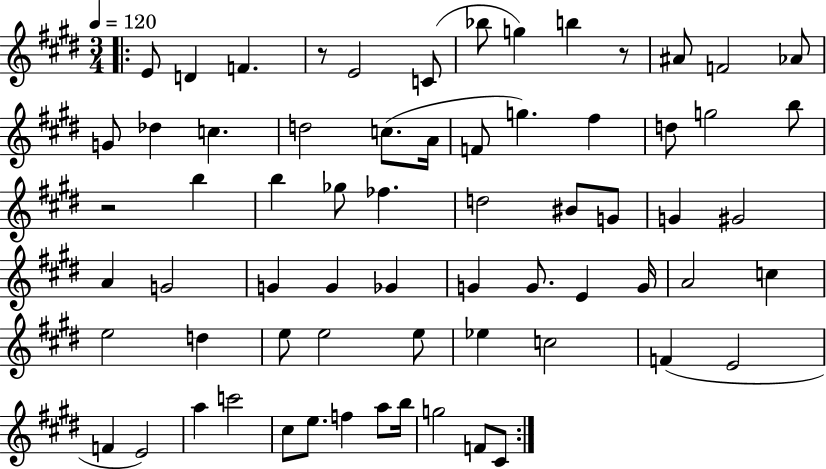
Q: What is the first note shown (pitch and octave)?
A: E4